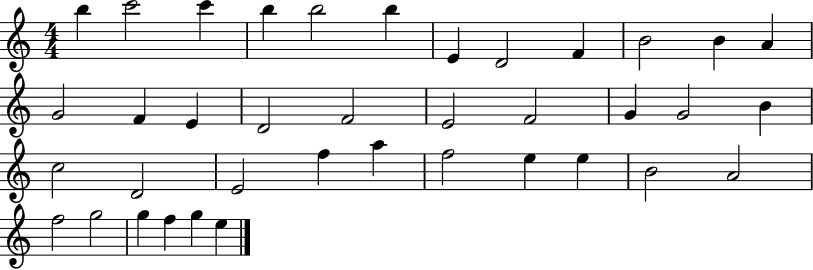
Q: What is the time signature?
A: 4/4